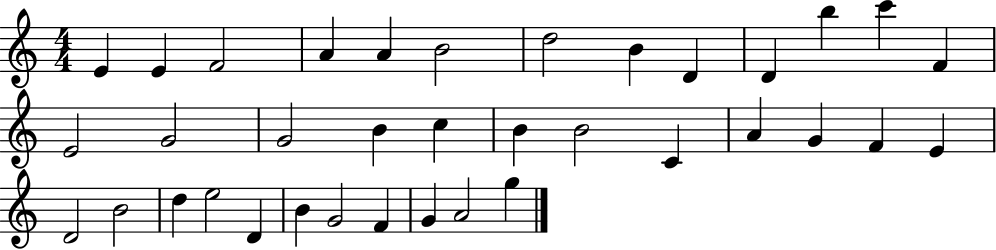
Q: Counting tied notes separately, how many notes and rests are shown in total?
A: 36